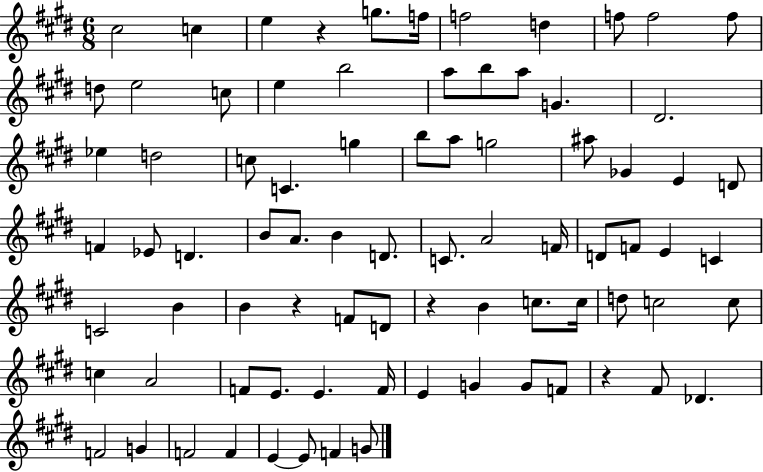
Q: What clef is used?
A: treble